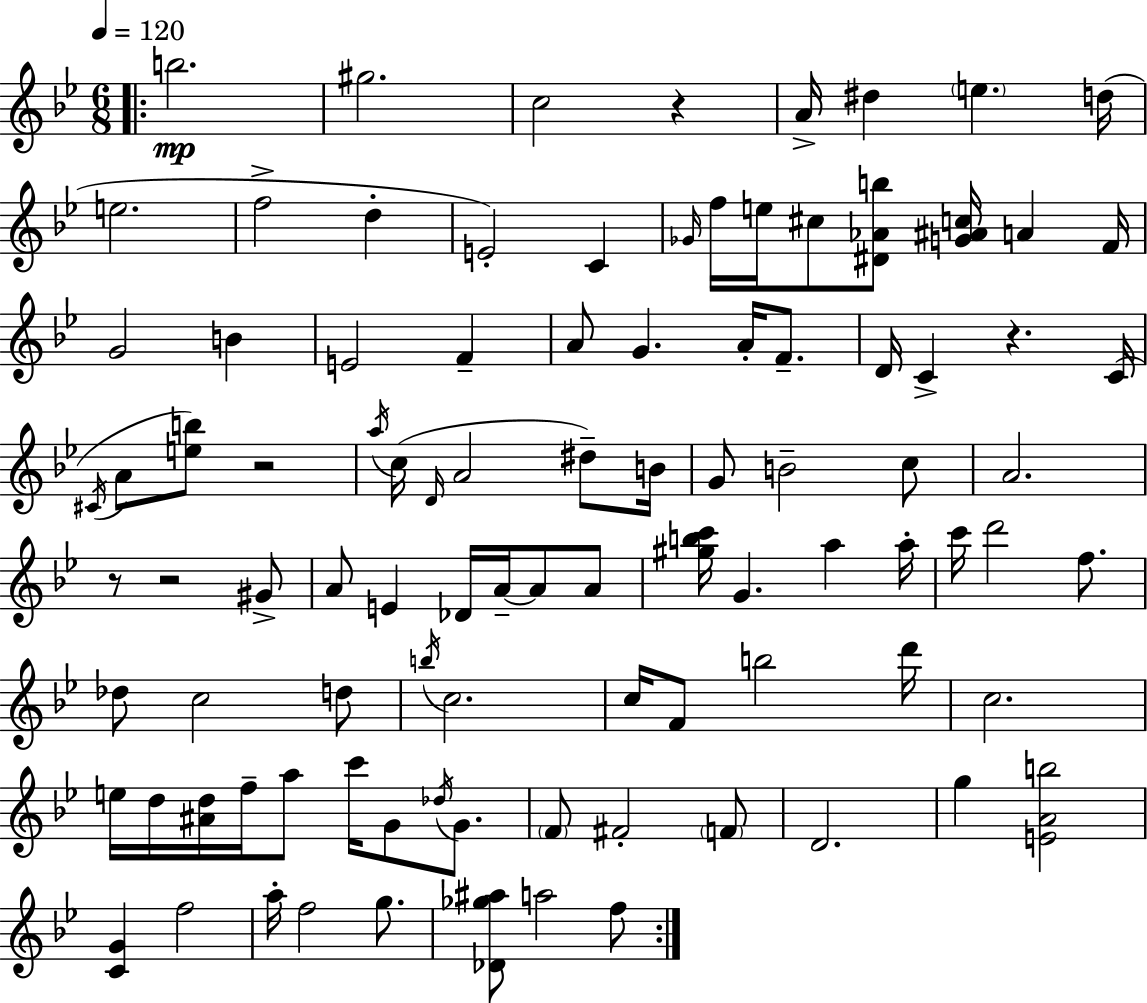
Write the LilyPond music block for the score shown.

{
  \clef treble
  \numericTimeSignature
  \time 6/8
  \key g \minor
  \tempo 4 = 120
  \repeat volta 2 { \bar ".|:" b''2.\mp | gis''2. | c''2 r4 | a'16-> dis''4 \parenthesize e''4. d''16( | \break e''2. | f''2-> d''4-. | e'2-.) c'4 | \grace { ges'16 } f''16 e''16 cis''8 <dis' aes' b''>8 <g' ais' c''>16 a'4 f'16 | \break g'2 b'4 | e'2 f'4-- | a'8 g'4. a'16-. f'8.-- | d'16 c'4-> r4. c'16( | \break \acciaccatura { cis'16 } a'8 <e'' b''>8) r2 | \acciaccatura { a''16 }( c''16 \grace { d'16 } a'2 dis''8--) b'16 | g'8 b'2-- c''8 | a'2. | \break r8 r2 gis'8-> | a'8 e'4 des'16 a'16--~ a'8 a'8 | <gis'' b'' c'''>16 g'4. a''4 a''16-. | c'''16 d'''2 f''8. | \break des''8 c''2 d''8 | \acciaccatura { b''16 } c''2. | c''16 f'8 b''2 d'''16 | c''2. | \break e''16 d''16 <ais' d''>16 f''16-- a''8 c'''16 g'8 \acciaccatura { des''16 } g'8. | \parenthesize f'8 fis'2-. \parenthesize f'8 | d'2. | g''4 <e' a' b''>2 | \break <c' g'>4 f''2 | a''16-. f''2 g''8. | <des' ges'' ais''>8 a''2 f''8 | }
}